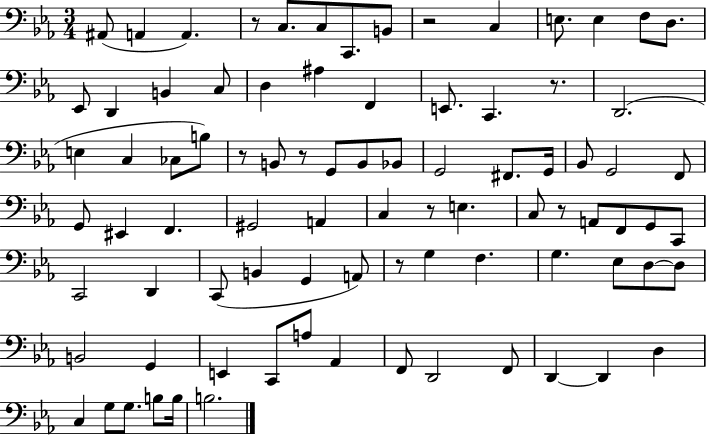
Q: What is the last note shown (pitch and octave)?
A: B3